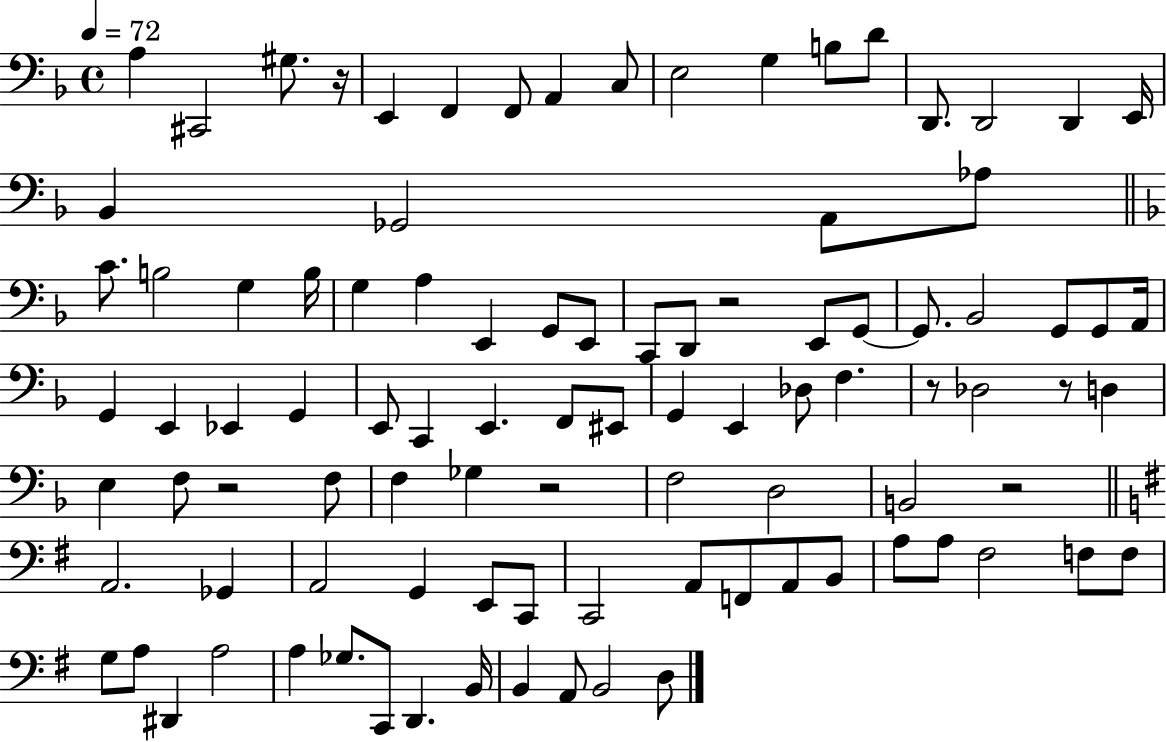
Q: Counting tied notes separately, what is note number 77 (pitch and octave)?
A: F3